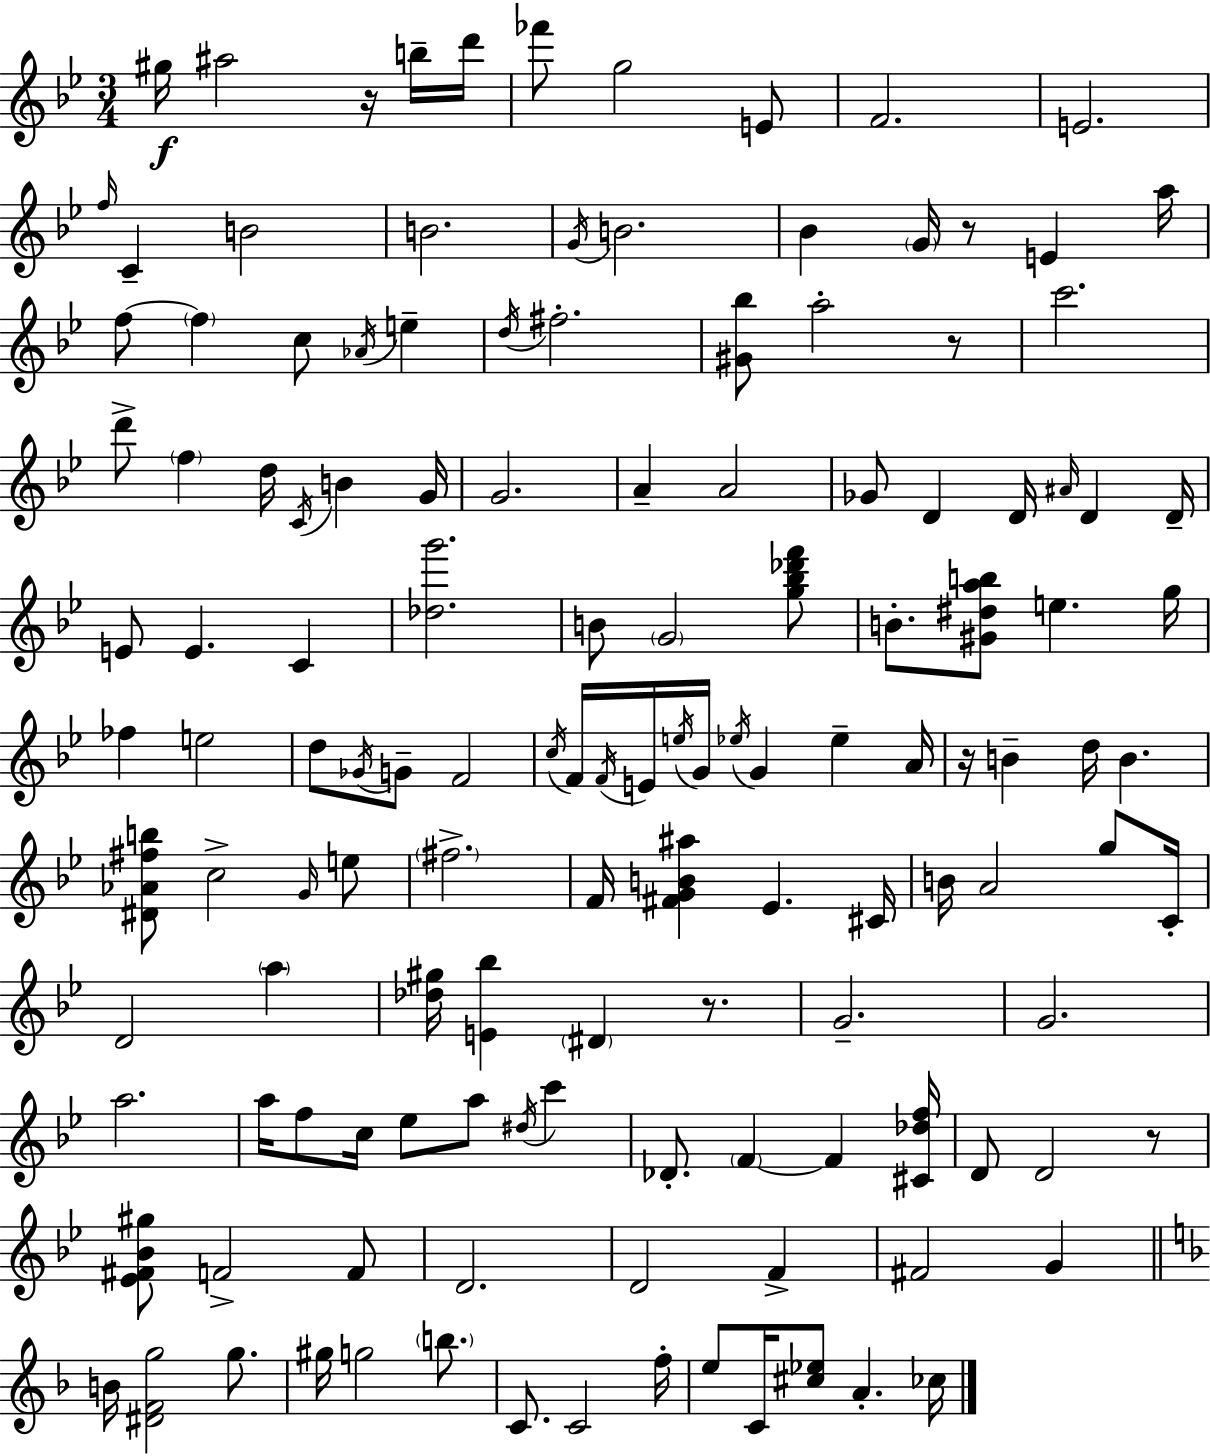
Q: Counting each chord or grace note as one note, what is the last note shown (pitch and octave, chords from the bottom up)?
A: Cb5